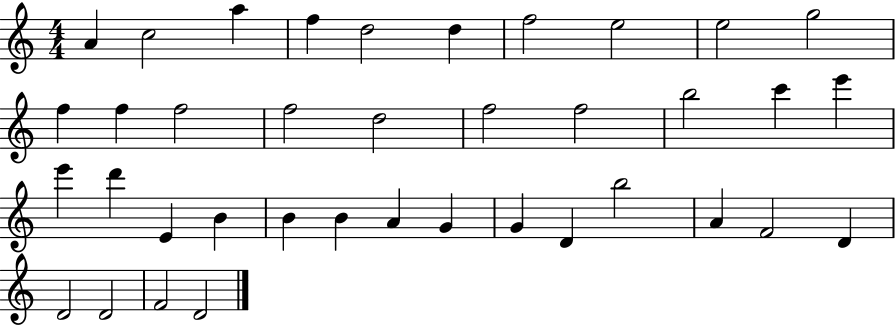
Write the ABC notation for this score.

X:1
T:
M:4/4
L:1/8
K:C
A2 c4 a2 | f2 d4 d2 | f4 e4 | e4 g4 |
f2 f2 f4 | f4 d4 | f4 f4 | b4 c'2 e'2 |
e'2 d'2 E2 B2 | B2 B2 A2 G2 | G2 D2 b4 | A2 F4 D2 |
D4 D4 | F4 D4 |]